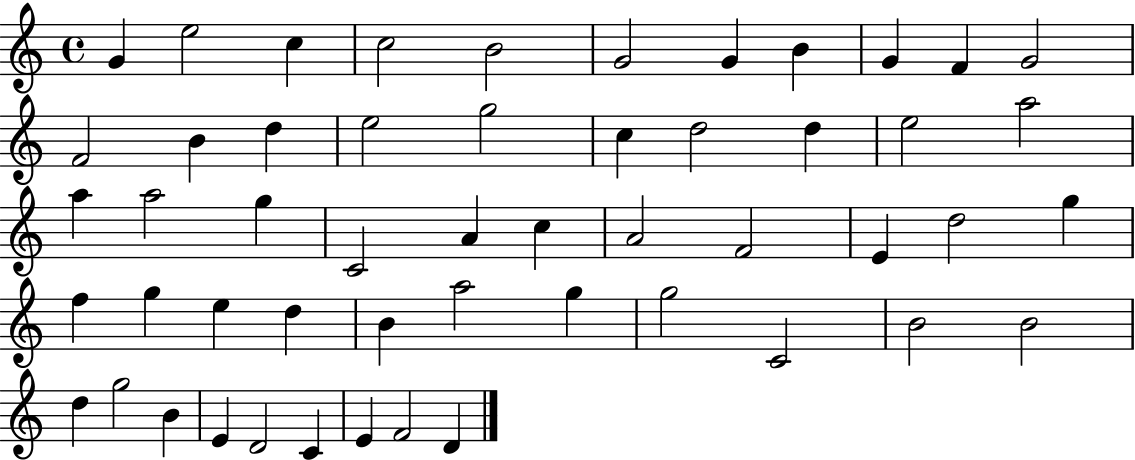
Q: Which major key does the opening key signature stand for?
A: C major